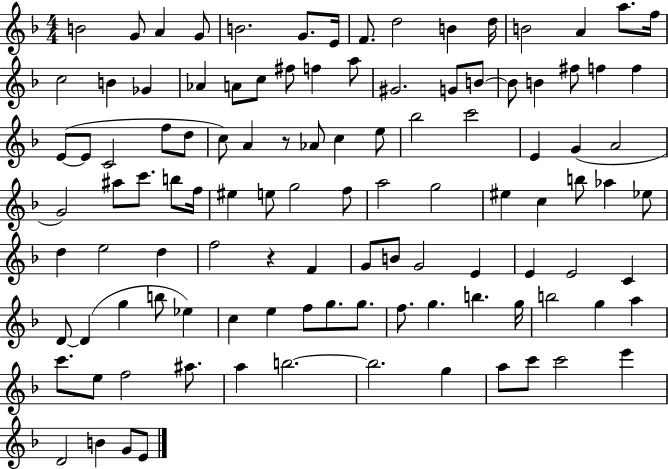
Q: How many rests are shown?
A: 2